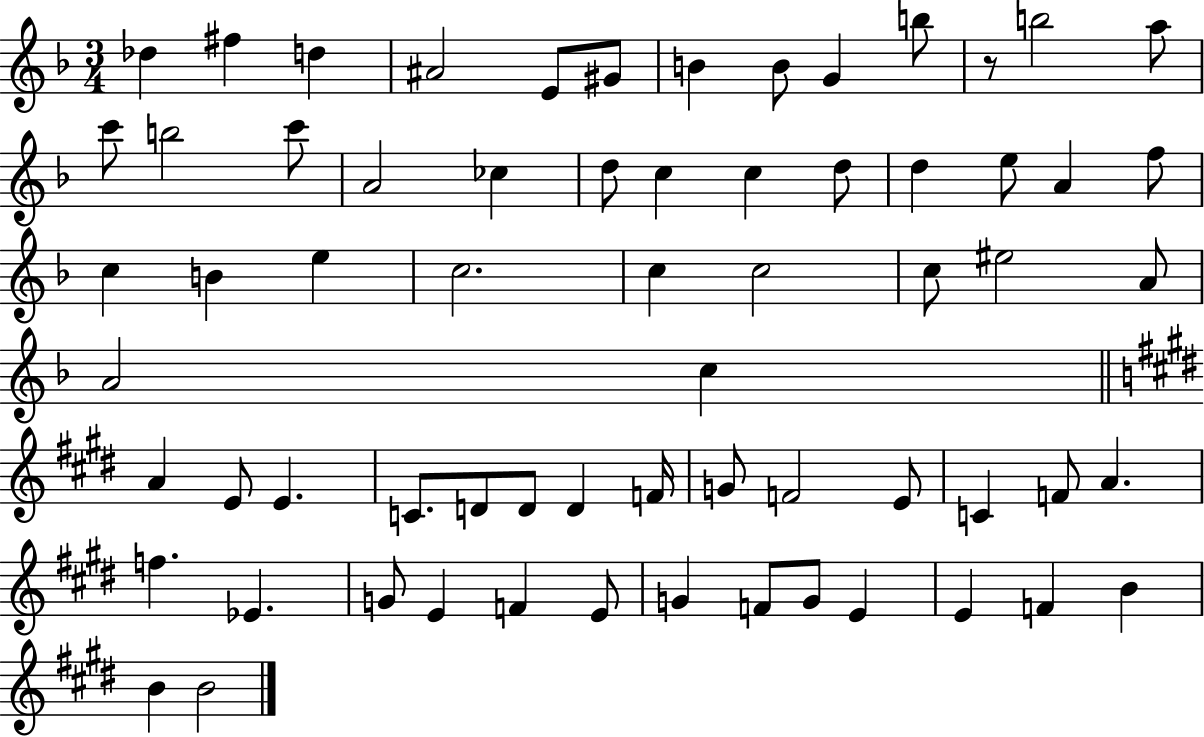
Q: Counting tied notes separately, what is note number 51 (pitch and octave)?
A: F5